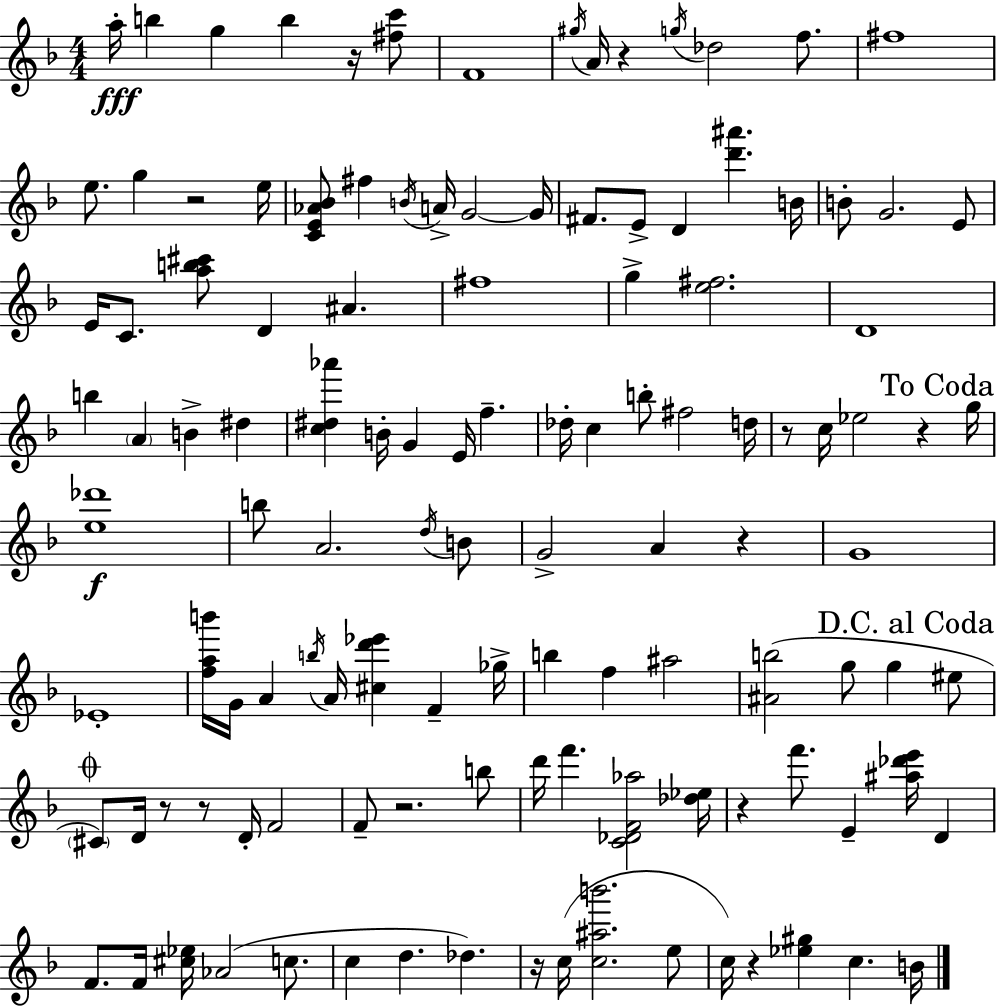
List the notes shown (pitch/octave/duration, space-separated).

A5/s B5/q G5/q B5/q R/s [F#5,C6]/e F4/w {G#5/s} A4/s R/q {G5/s} Db5/h F5/e. F#5/w E5/e. G5/q R/h E5/s [C4,E4,Ab4,Bb4]/e F#5/q {B4/s} A4/s G4/h G4/s F#4/e. E4/e D4/q [D6,A#6]/q. B4/s B4/e G4/h. E4/e E4/s C4/e. [A5,B5,C#6]/e D4/q A#4/q. F#5/w G5/q [E5,F#5]/h. D4/w B5/q A4/q B4/q D#5/q [C5,D#5,Ab6]/q B4/s G4/q E4/s F5/q. Db5/s C5/q B5/e F#5/h D5/s R/e C5/s Eb5/h R/q G5/s [E5,Db6]/w B5/e A4/h. {D5/s} B4/e G4/h A4/q R/q G4/w Eb4/w [F5,A5,B6]/s G4/s A4/q {B5/s} A4/s [C#5,D6,Eb6]/q F4/q Gb5/s B5/q F5/q A#5/h [A#4,B5]/h G5/e G5/q E#5/e C#4/e D4/s R/e R/e D4/s F4/h F4/e R/h. B5/e D6/s F6/q. [C4,Db4,F4,Ab5]/h [Db5,Eb5]/s R/q F6/e. E4/q [A#5,Db6,E6]/s D4/q F4/e. F4/s [C#5,Eb5]/s Ab4/h C5/e. C5/q D5/q. Db5/q. R/s C5/s [C5,A#5,B6]/h. E5/e C5/s R/q [Eb5,G#5]/q C5/q. B4/s